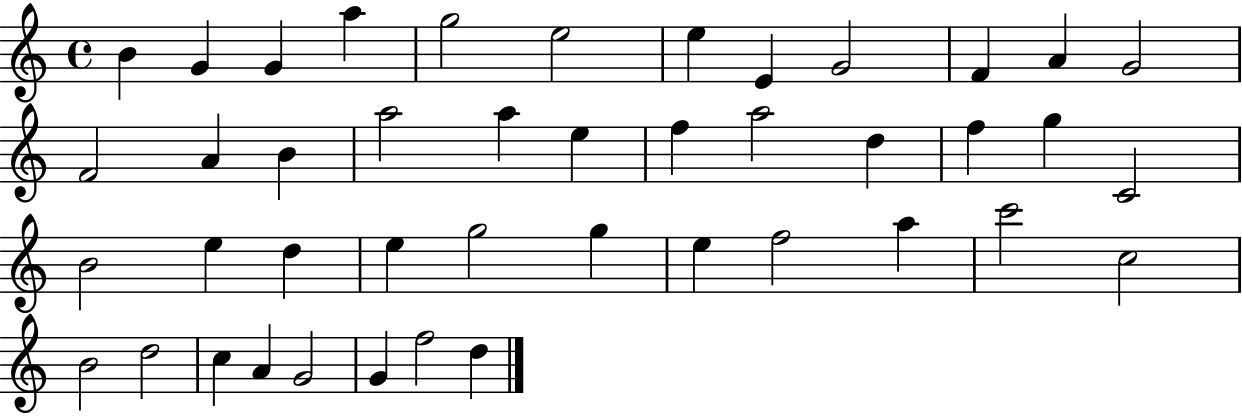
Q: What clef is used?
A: treble